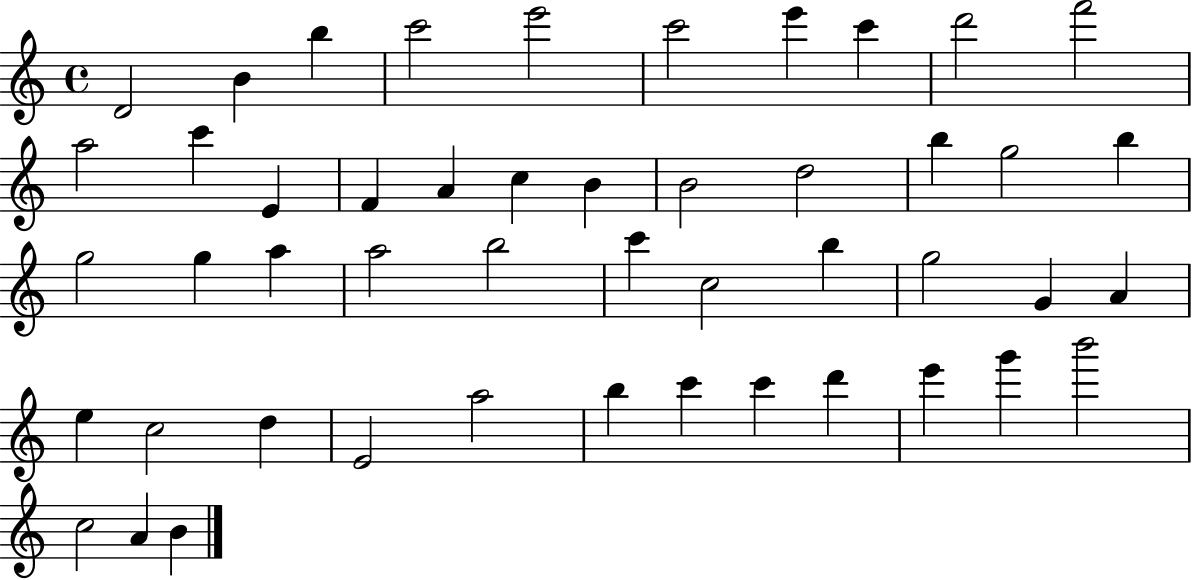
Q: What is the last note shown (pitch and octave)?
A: B4